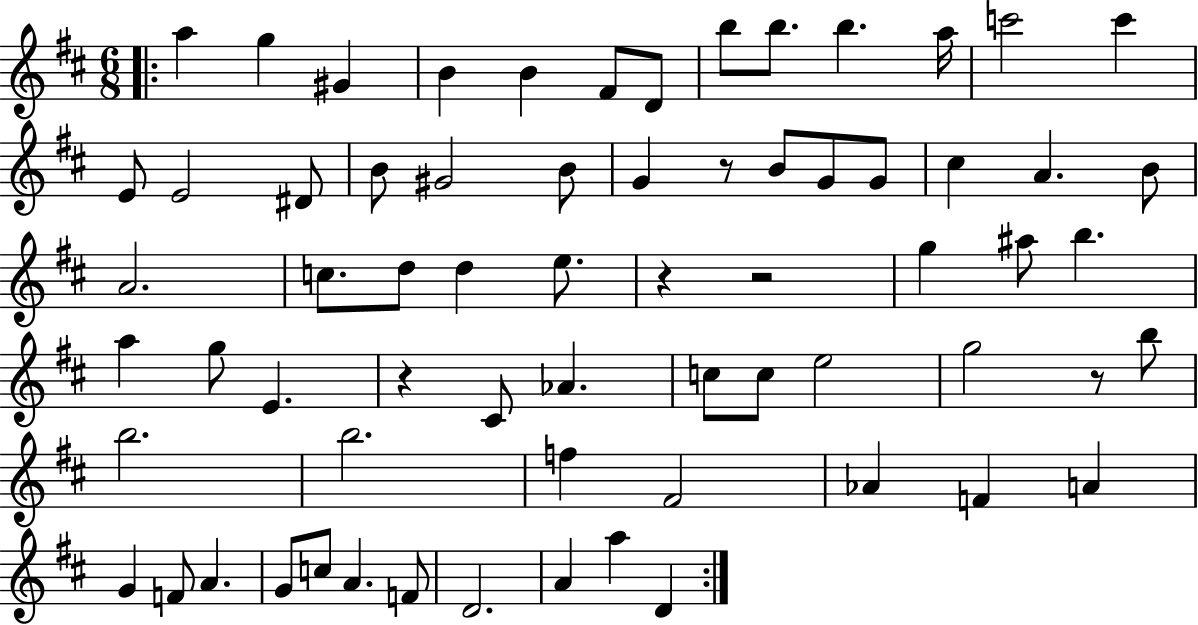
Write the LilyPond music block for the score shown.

{
  \clef treble
  \numericTimeSignature
  \time 6/8
  \key d \major
  \repeat volta 2 { \bar ".|:" a''4 g''4 gis'4 | b'4 b'4 fis'8 d'8 | b''8 b''8. b''4. a''16 | c'''2 c'''4 | \break e'8 e'2 dis'8 | b'8 gis'2 b'8 | g'4 r8 b'8 g'8 g'8 | cis''4 a'4. b'8 | \break a'2. | c''8. d''8 d''4 e''8. | r4 r2 | g''4 ais''8 b''4. | \break a''4 g''8 e'4. | r4 cis'8 aes'4. | c''8 c''8 e''2 | g''2 r8 b''8 | \break b''2. | b''2. | f''4 fis'2 | aes'4 f'4 a'4 | \break g'4 f'8 a'4. | g'8 c''8 a'4. f'8 | d'2. | a'4 a''4 d'4 | \break }
}